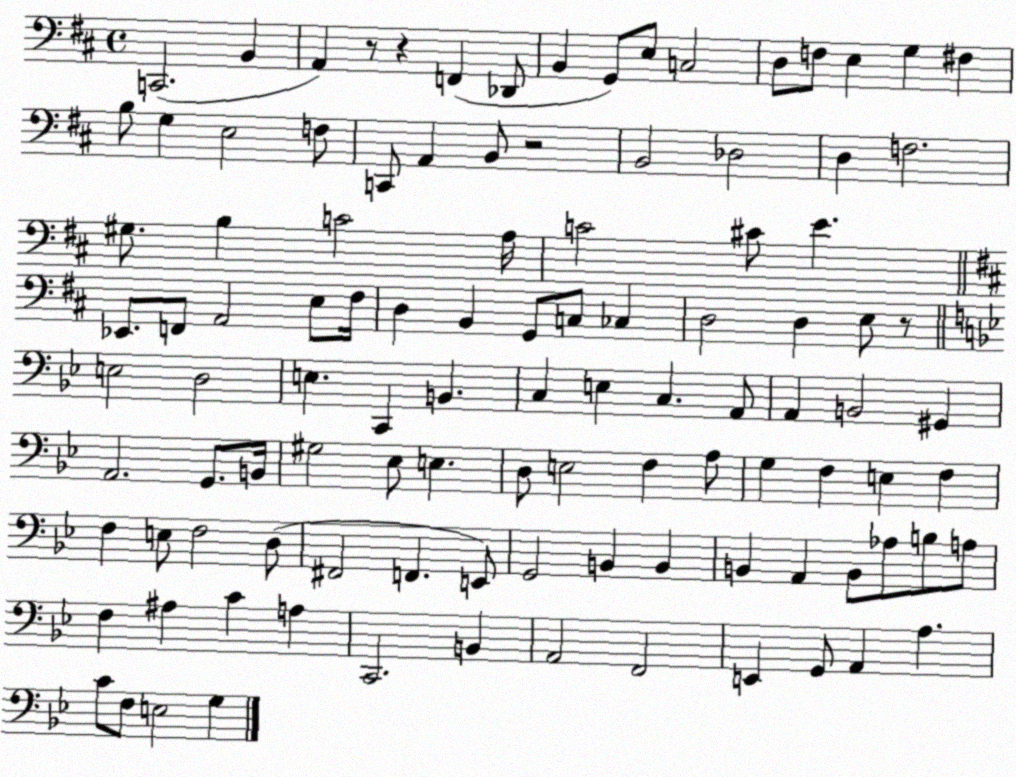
X:1
T:
M:C
L:1/8
K:D clef=bass
(=C,,6 B,,2 | A,,2) z z2 (=F,,2 _D,, | B,,2 G,,) E, =C,4 | D, =F, E,2 G,2 ^F,2 |
B, G,2 E,4 =F, | =C,, A,,2 B,, z4 | B,,4 _D,4 | D,2 =F,6 |
^G,3/2 B,2 =C4 A,/2 | =C4 ^C E3 ||
K:D clef=bass
_E,,3/2 =F,, A,,4 =E, ^F,/2 | D,2 B,,2 G,, =C, _C,2 | D,4 D,2 E, z ||
K:Gm clef=bass
=E,4 D,4 | =E,3 C,,2 =B,,3 | C,2 =E,2 C,3 A,, | A,,2 =B,,4 ^G,,2 |
A,,6 G,,3/2 =B,,/2 | ^G,4 E, =E,3 | D, =E,4 F,2 A, | G,2 F,2 =E,2 F,2 |
F,2 =E, F,4 (D, | ^F,,4 =F,,3 =E,,) | G,,4 =B,,2 =B,,2 | =B,,2 A,,2 =B,, _A, =B, =A, |
F,2 ^A,2 C2 =A,2 | C,,6 =B,,2 | A,,4 F,,4 | =E,,2 G,, A,,2 A,3 |
C F, =E,4 G,2 |]